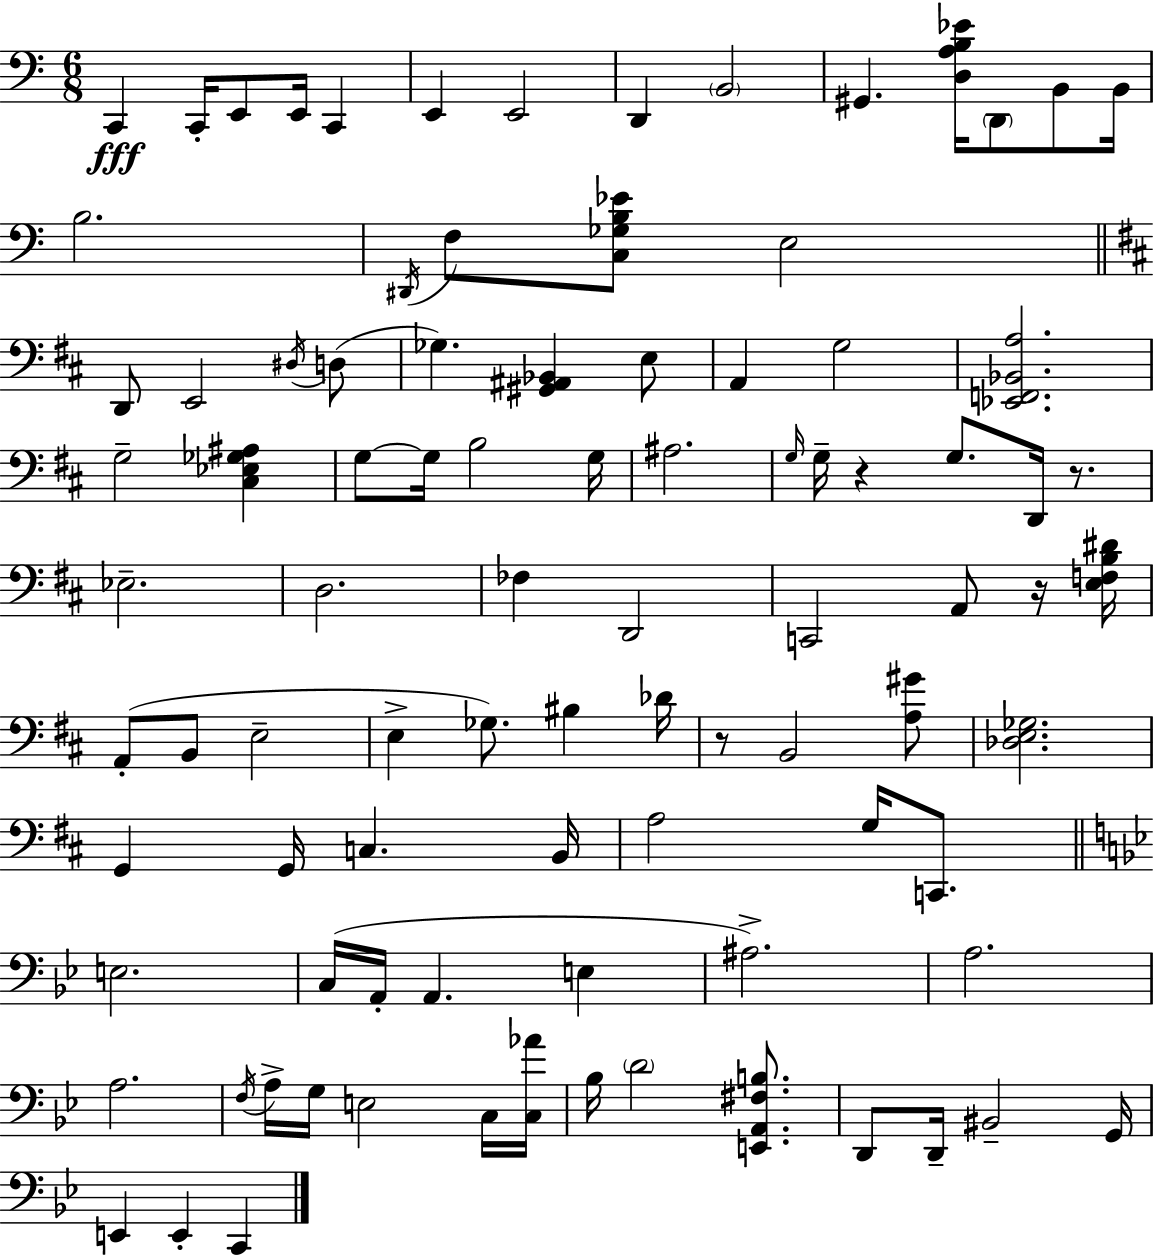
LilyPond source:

{
  \clef bass
  \numericTimeSignature
  \time 6/8
  \key a \minor
  c,4\fff c,16-. e,8 e,16 c,4 | e,4 e,2 | d,4 \parenthesize b,2 | gis,4. <d a b ees'>16 \parenthesize d,8 b,8 b,16 | \break b2. | \acciaccatura { dis,16 } f8 <c ges b ees'>8 e2 | \bar "||" \break \key d \major d,8 e,2 \acciaccatura { dis16 }( d8 | ges4.) <gis, ais, bes,>4 e8 | a,4 g2 | <ees, f, bes, a>2. | \break g2-- <cis ees ges ais>4 | g8~ g16 b2 g16 | ais2. | \grace { g16 } g16-- r4 g8. d,16 r8. | \break ees2.-- | d2. | fes4 d,2 | c,2 a,8 r16 <e f b dis'>16 | \break a,8-.( b,8 e2-- | e4-> ges8.) bis4 des'16 | r8 b,2 <a gis'>8 | <des e ges>2. | \break g,4 g,16 c4. b,16 | a2 g16 c,8. | \bar "||" \break \key g \minor e2. | c16( a,16-. a,4. e4 | ais2.->) | a2. | \break a2. | \acciaccatura { f16 } a16-> g16 e2 c16 <c aes'>16 | bes16 \parenthesize d'2 <e, a, fis b>8. | d,8 d,16-- bis,2-- g,16 | \break e,4 e,4-. c,4 | \bar "|."
}